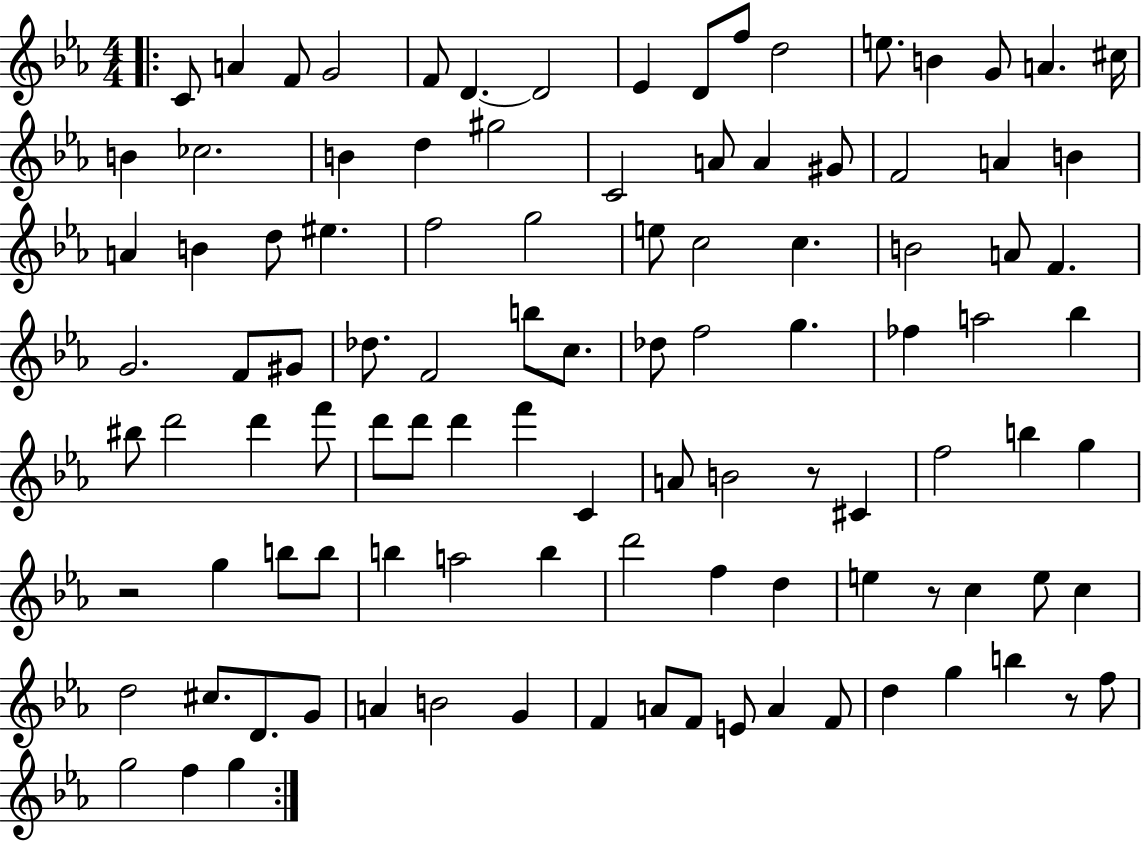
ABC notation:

X:1
T:
M:4/4
L:1/8
K:Eb
|: C =A2 F G4 | F D3- D4 | E2 D f d4 | =e3/2 =B2 G =A3 ^c/2 |
=B2 _c6 | =B2 d2 ^g4 | C4 =A =A2 ^G | F4 =A2 =B2 |
=A2 =B2 d ^e3 | f4 g4 | =e c4 c3 | =B4 =A F3 |
G6 F ^G | _d3/2 F4 =b c3/2 | _d f4 g3 | _f2 =a4 b2 |
^b d'4 d'2 f' | d' d' d'2 f'2 C2 | =A =B4 z ^C2 | f4 =b2 g2 |
z4 g2 =b =b | =b2 =a4 =b2 | d'4 f2 d2 | =e2 z c2 =e c2 |
d4 ^c3/2 D3/2 G | =A2 =B4 G2 | F2 =A F =E =A2 F | d2 g2 =b2 z f |
g4 f2 g2 :|